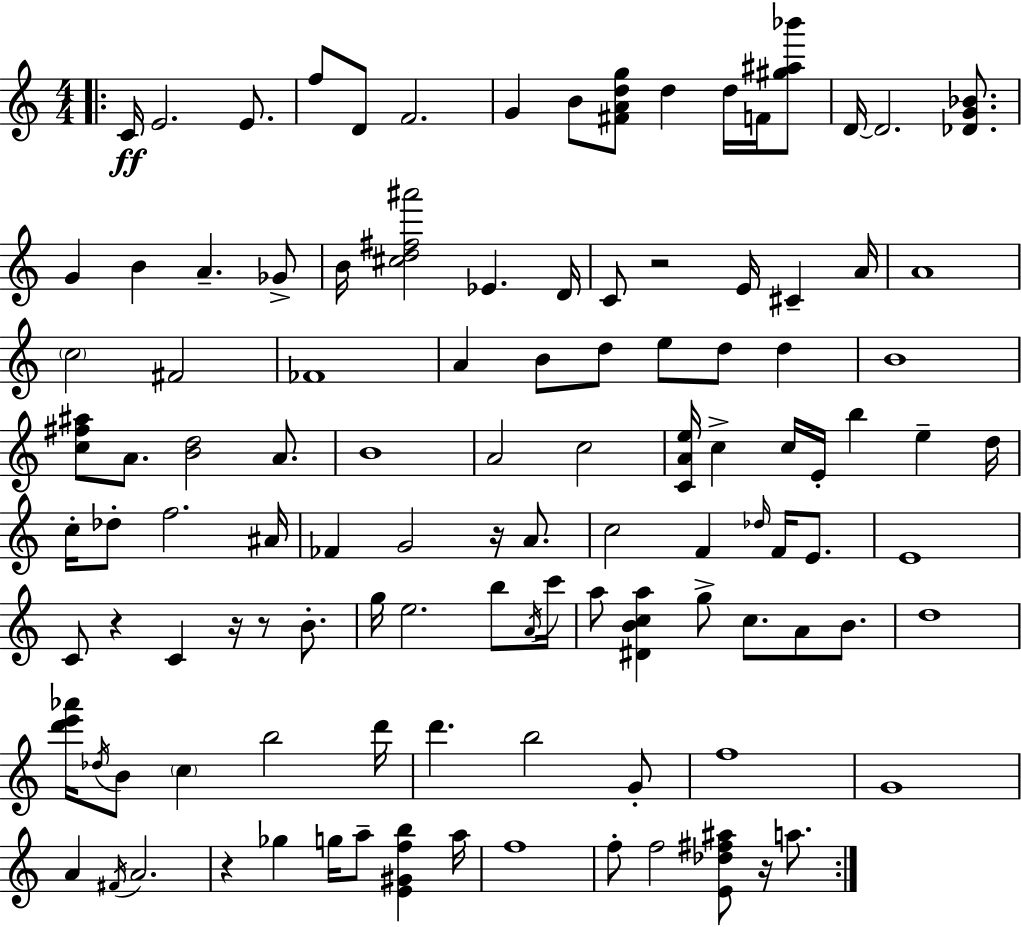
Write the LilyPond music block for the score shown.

{
  \clef treble
  \numericTimeSignature
  \time 4/4
  \key a \minor
  \repeat volta 2 { \bar ".|:" c'16\ff e'2. e'8. | f''8 d'8 f'2. | g'4 b'8 <fis' a' d'' g''>8 d''4 d''16 f'16 <gis'' ais'' bes'''>8 | d'16~ d'2. <des' g' bes'>8. | \break g'4 b'4 a'4.-- ges'8-> | b'16 <cis'' d'' fis'' ais'''>2 ees'4. d'16 | c'8 r2 e'16 cis'4-- a'16 | a'1 | \break \parenthesize c''2 fis'2 | fes'1 | a'4 b'8 d''8 e''8 d''8 d''4 | b'1 | \break <c'' fis'' ais''>8 a'8. <b' d''>2 a'8. | b'1 | a'2 c''2 | <c' a' e''>16 c''4-> c''16 e'16-. b''4 e''4-- d''16 | \break c''16-. des''8-. f''2. ais'16 | fes'4 g'2 r16 a'8. | c''2 f'4 \grace { des''16 } f'16 e'8. | e'1 | \break c'8 r4 c'4 r16 r8 b'8.-. | g''16 e''2. b''8 \acciaccatura { a'16 } c'''16 | a''8 <dis' b' c'' a''>4 g''8-> c''8. a'8 b'8. | d''1 | \break <d''' e''' aes'''>16 \acciaccatura { des''16 } b'8 \parenthesize c''4 b''2 d'''16 | d'''4. b''2 g'8-. | f''1 | g'1 | \break a'4 \acciaccatura { fis'16 } a'2. | r4 ges''4 g''16 a''8-- <e' gis' f'' b''>4 a''16 | f''1 | f''8-. f''2 <e' des'' fis'' ais''>8 r16 a''8. | \break }
}